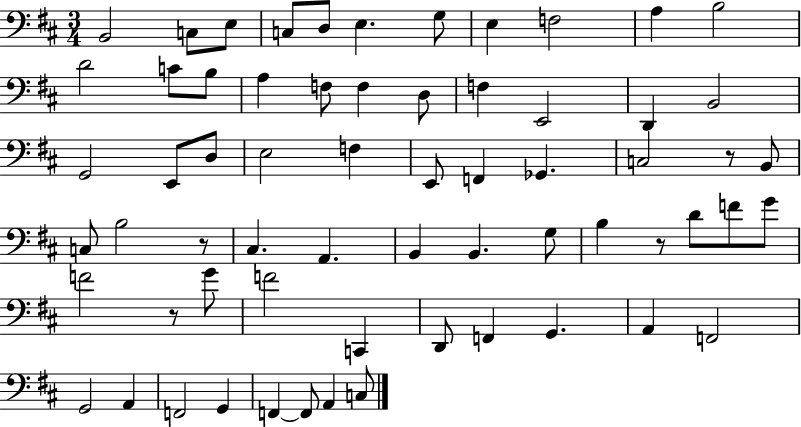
B2/h C3/e E3/e C3/e D3/e E3/q. G3/e E3/q F3/h A3/q B3/h D4/h C4/e B3/e A3/q F3/e F3/q D3/e F3/q E2/h D2/q B2/h G2/h E2/e D3/e E3/h F3/q E2/e F2/q Gb2/q. C3/h R/e B2/e C3/e B3/h R/e C#3/q. A2/q. B2/q B2/q. G3/e B3/q R/e D4/e F4/e G4/e F4/h R/e G4/e F4/h C2/q D2/e F2/q G2/q. A2/q F2/h G2/h A2/q F2/h G2/q F2/q F2/e A2/q C3/e